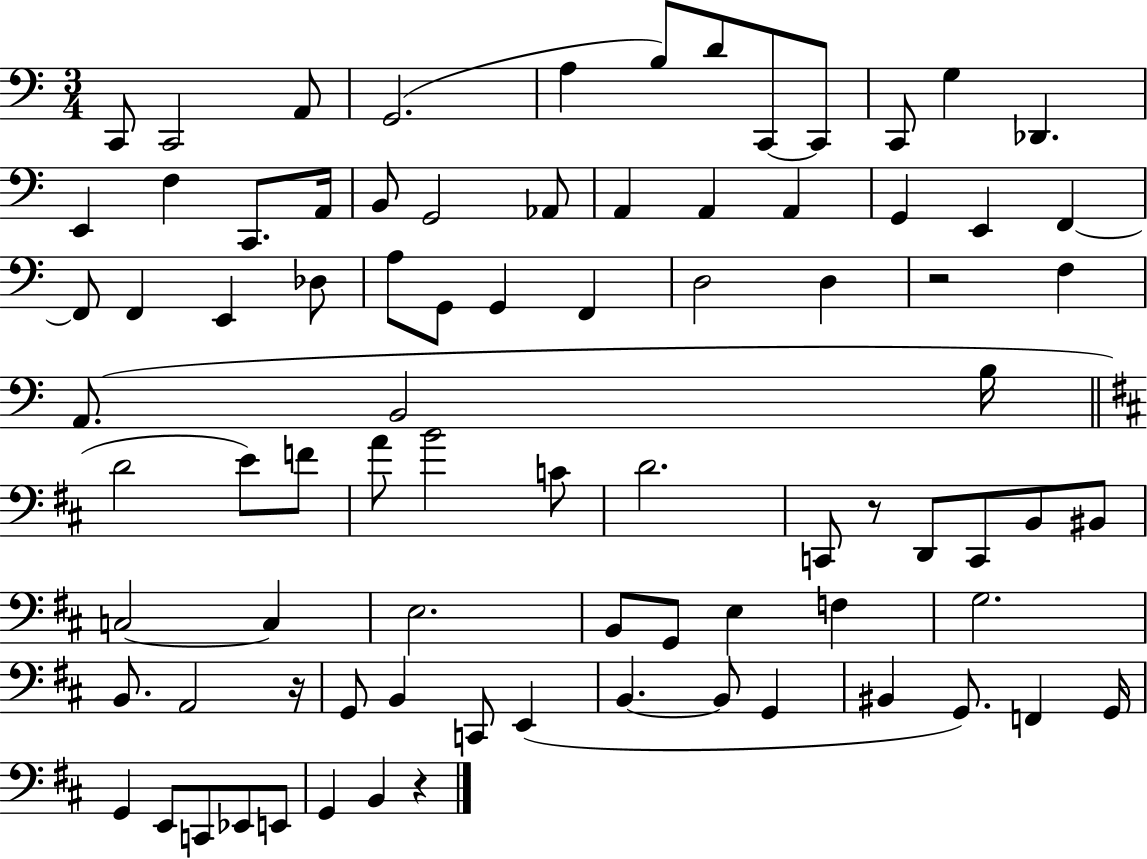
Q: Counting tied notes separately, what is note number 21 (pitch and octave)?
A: A2